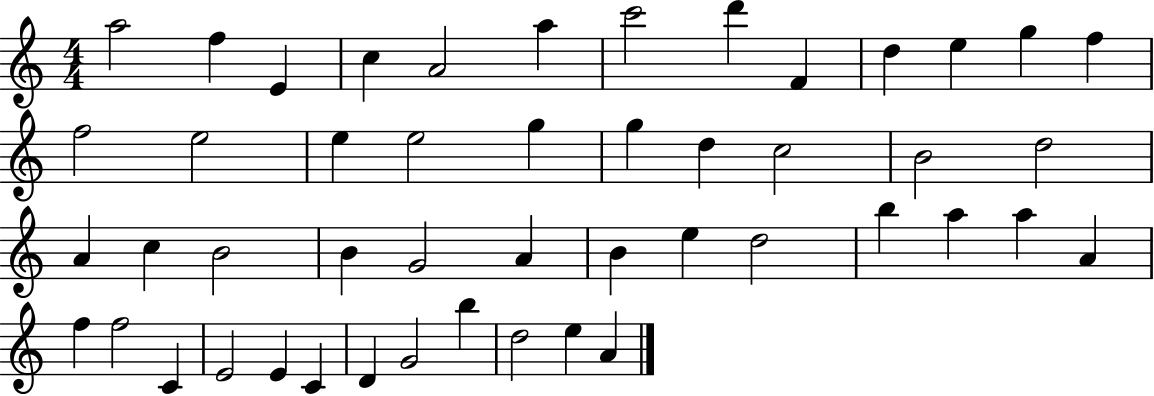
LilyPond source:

{
  \clef treble
  \numericTimeSignature
  \time 4/4
  \key c \major
  a''2 f''4 e'4 | c''4 a'2 a''4 | c'''2 d'''4 f'4 | d''4 e''4 g''4 f''4 | \break f''2 e''2 | e''4 e''2 g''4 | g''4 d''4 c''2 | b'2 d''2 | \break a'4 c''4 b'2 | b'4 g'2 a'4 | b'4 e''4 d''2 | b''4 a''4 a''4 a'4 | \break f''4 f''2 c'4 | e'2 e'4 c'4 | d'4 g'2 b''4 | d''2 e''4 a'4 | \break \bar "|."
}